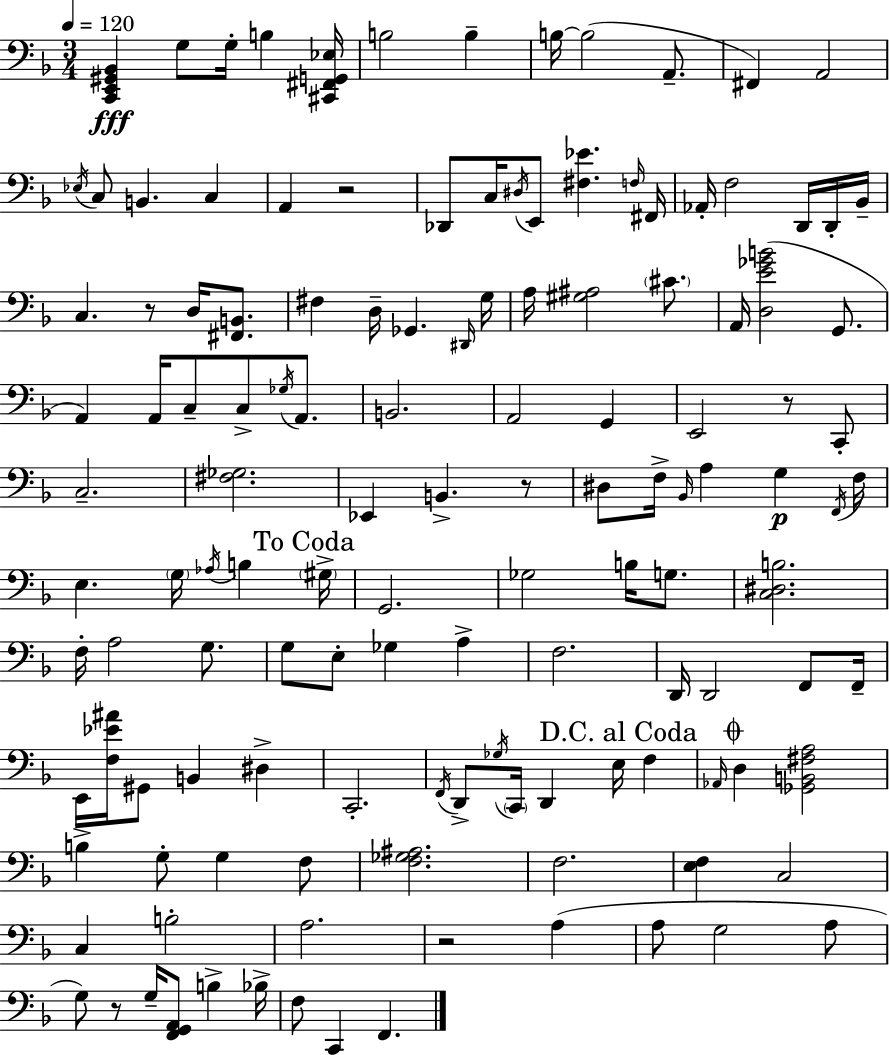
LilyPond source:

{
  \clef bass
  \numericTimeSignature
  \time 3/4
  \key d \minor
  \tempo 4 = 120
  <c, e, gis, bes,>4\fff g8 g16-. b4 <cis, fis, g, ees>16 | b2 b4-- | b16~ b2( a,8.-- | fis,4) a,2 | \break \acciaccatura { ees16 } c8 b,4. c4 | a,4 r2 | des,8 c16 \acciaccatura { dis16 } e,8 <fis ees'>4. \grace { f16 } fis,16 | aes,16-. f2 d,16 d,16-. bes,16-- | \break c4. r8 d16 <fis, b,>8. | fis4 d16-- ges,4. \grace { dis,16 } g16 | a16 <gis ais>2 \parenthesize cis'8. | a,16 <d e' ges' b'>2( g,8. | \break a,4) a,16 c8-- c8-> \acciaccatura { ges16 } a,8. | b,2. | a,2 g,4 | e,2 r8 c,8-. | \break c2.-- | <fis ges>2. | ees,4 b,4.-> r8 | dis8 f16-> \grace { bes,16 } a4 g4\p \acciaccatura { f,16 } f16 | \break e4. \parenthesize g16 \acciaccatura { aes16 } b4 \parenthesize gis16-> | \once \override Score.RehearsalMark.break-visibility = #begin-of-line-invisible \once \override Score.RehearsalMark.self-alignment-X = #RIGHT \mark "To Coda" g,2. | ges2 b16 g8. | <c dis b>2. | \break f16-. a2 g8. | g8 e8-. ges4 a4-> | f2. | d,16 d,2 f,8 f,16-- | \break e,16 <f ees' ais'>16 gis,8 b,4 dis4-> | c,2.-. | \acciaccatura { f,16 } d,8-> \acciaccatura { ges16 } \parenthesize c,16 d,4 e16 f4 | \once \override Score.RehearsalMark.break-visibility = #begin-of-line-invisible \once \override Score.RehearsalMark.self-alignment-X = #RIGHT \mark "D.C. al Coda" \grace { aes,16 } <>^\markup { \musicglyph "scripts.coda" } d4 <ges, b, fis a>2 | \break b4-> g8-. g4 f8 | <f ges ais>2. | f2. | <e f>4 c2 | \break c4 b2-. | a2. | r2 a4( | a8 g2 a8 | \break g8) r8 g16-- <f, g, a,>8 b4-> bes16-> | f8 c,4 f,4. | \bar "|."
}